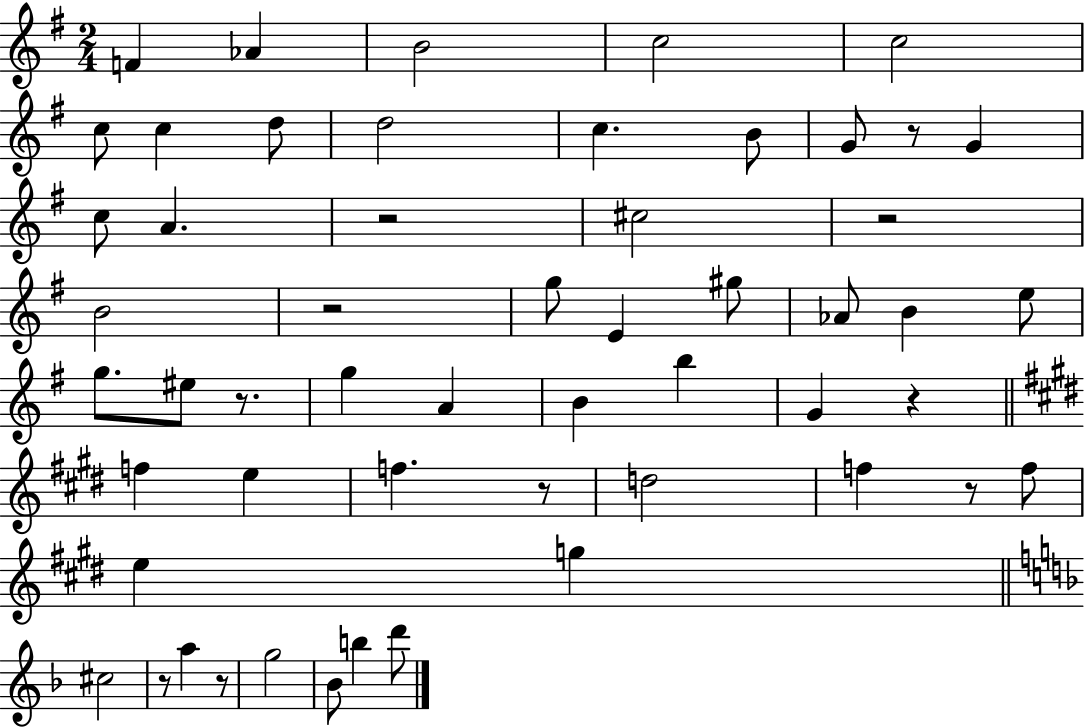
X:1
T:
M:2/4
L:1/8
K:G
=F2 _A2 | B4 | c4 | c4 |
c c2 d | d4 | c3 B | G z G2 |
c A3 | z4 | ^c4 | z4 |
B4 | z4 | g E2 ^g | _A B2 e |
g3/2 ^e z3/2 | g2 A2 | B2 b2 | G2 z2 ||
K:E
=f2 e2 | =f3 z | =d4 | =f2 z =f |
e2 =g2 ||
K:F
^c4 | z a2 z | g4 | B =b2 d' |]